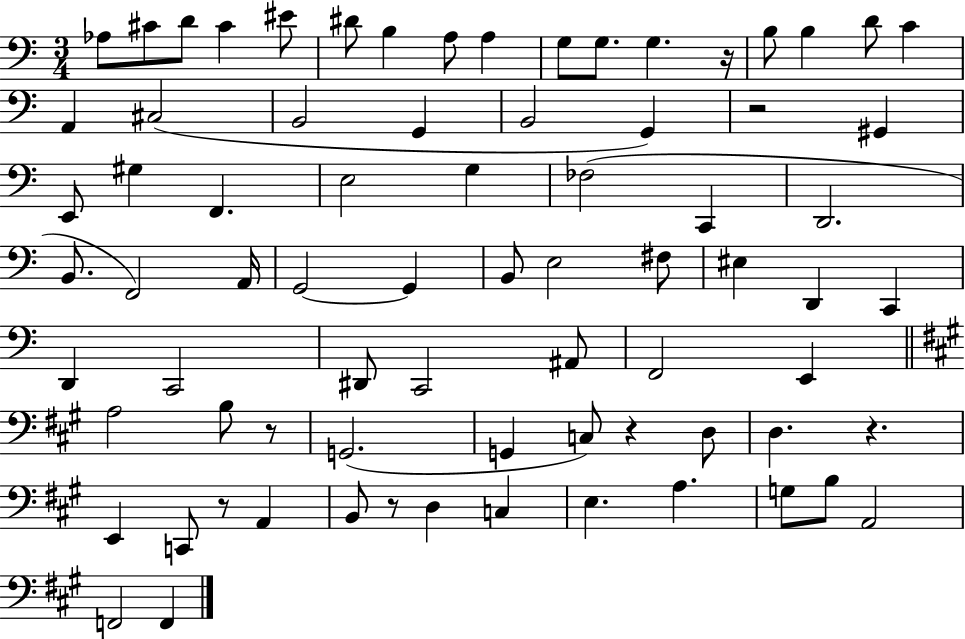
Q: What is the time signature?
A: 3/4